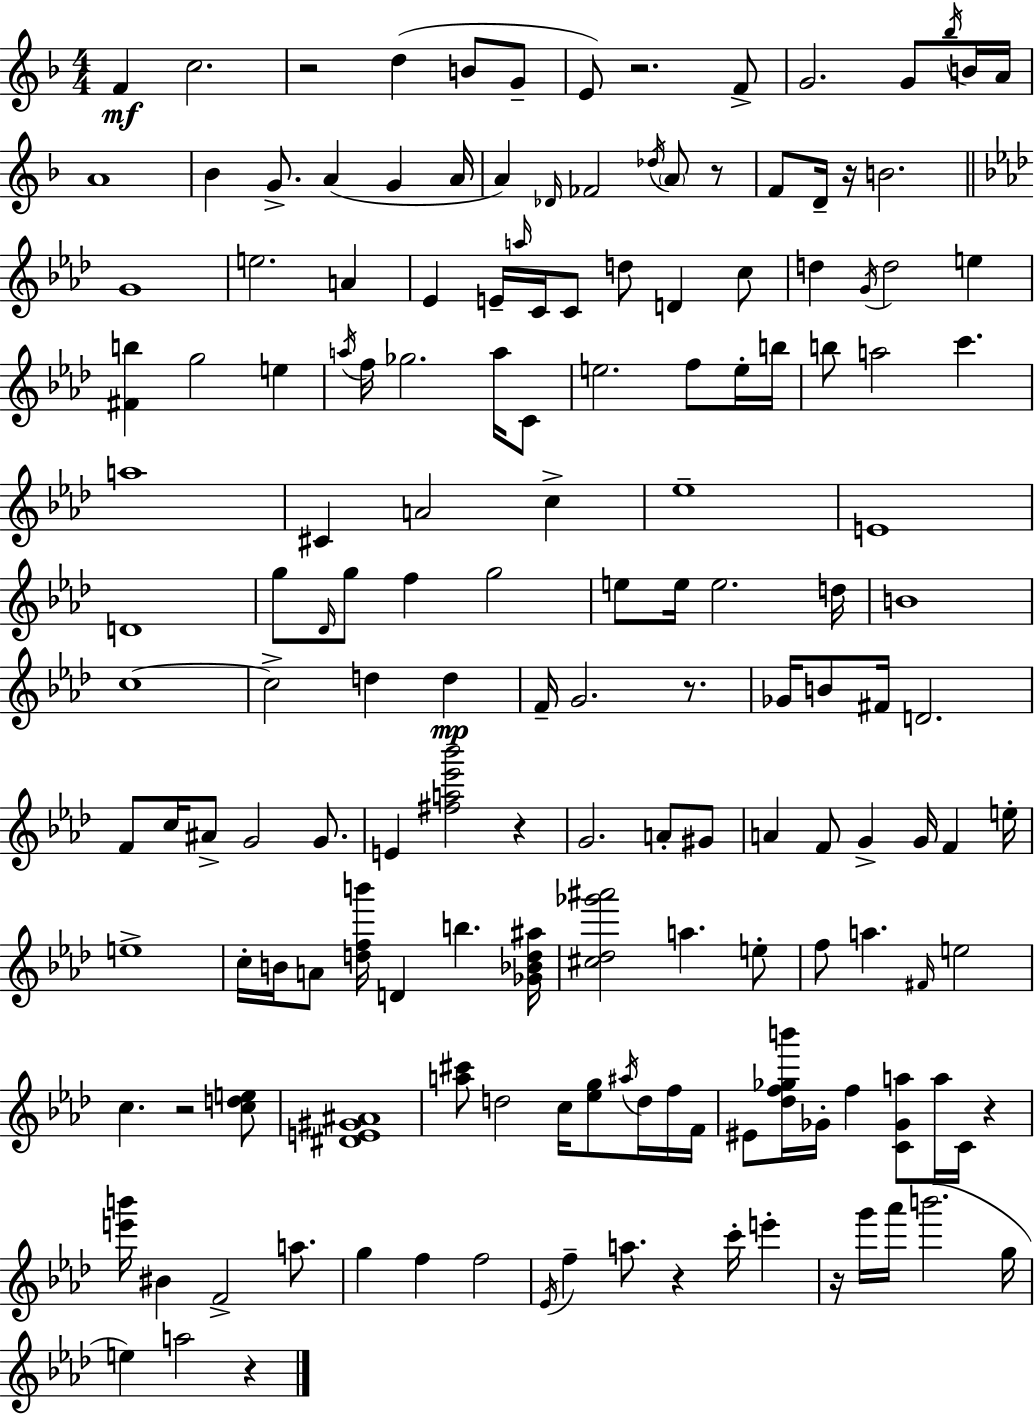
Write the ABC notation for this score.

X:1
T:
M:4/4
L:1/8
K:F
!mf!F2 c6 | z4 (d2 =B !tenuto!G | E) z6 !accent!F | G6 G {/b/2} =B/2 A/2 |
A8 | B2 !accent!G3/2 (A2 G2 A/2 | A2) {_D/2} _F4 {/_d/2} A z | F !tenuto!D/2 z/2 =B6 ||
K:Ab
G8 | =e6 =A2 | E2 !tenuto!=E/2 {=a/2} C/2 C =d =D2 c | =d2 {/G/2} =d4 =e2 |
[^F=b]2 g4 =e2 | {/=a/2} f/2 _g6 =a/2 C | =e6 f .=e/2 =b/2 | =b =a4 c'3 |
=a8 | ^C2 =A4 !accent!=c2 | !tenuto!e8 | =E8 |
=D8 | g {D/2} g f2 g4 | =e =e/2 =e6 =d/2 | =B8 |
c8- | !accent!c4 =d2 !mp!=d2 | !tenuto!F/2 G6 z3/2 | _G/2 =B ^F/2 =D6 |
F c/2 !accent!^A G4 G3/2 | =E2 [^f=a_e'b']4 z2 | G6 .=A ^G | =A2 F !accent!G2 G/2 F2 .=e/2 |
!accent!=e8 | .c/2 =B/2 =A [=df=b']/2 =D2 =b3 [_G_B=d^a]/2 | [^cd_g'^a']4 =a3 .=e | f =a3 {^F/2} =e4 |
c3 z4 [c=d=e] | [^D=E^G^A]8 | [=a^c'] =d4 =c/2 [eg] {/^a/2} =d/2 f/2 F/2 | ^E [df_g=b']/2 ._G/2 f2 [C_G=a] =a/2 C/2 z2 |
[=e'=b']/2 ^B2 !accent!F4 =a3/2 | g2 f2 f4 | {/E/2} !tenuto!f2 =a3/2 z2 .c'/2 .=e'2 | z/2 g'/2 a'/2 (=b'6 g/2 |
=e2) =a4 z2 |]